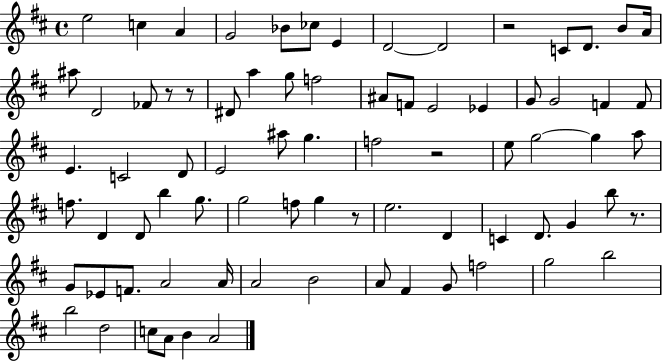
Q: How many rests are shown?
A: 6